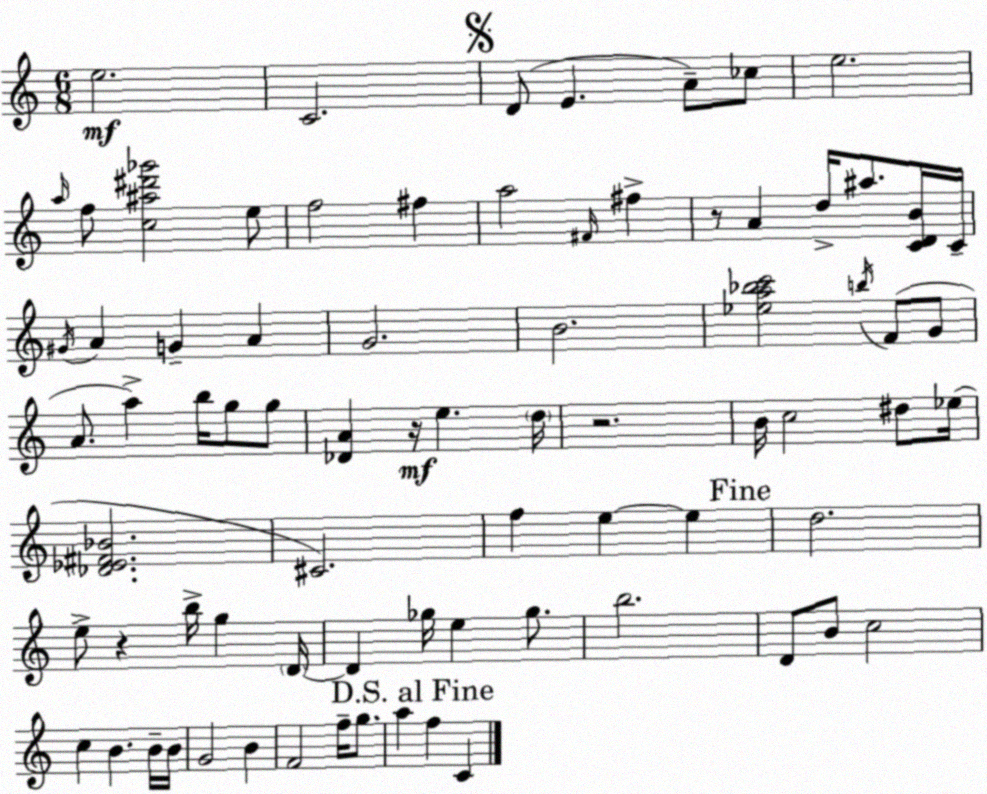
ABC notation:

X:1
T:
M:6/8
L:1/8
K:Am
!mf!e6 | C6 !segno!| (D E3 !tenuto!A) _c | e6 |
{a/2} f [c^a^d'_g']4 e | f4 ^f2 | a4 {^F/2} !accent!^f2 | z A2 !accent!d/2 ^a3/2 [CDB]/2 !tenuto!C/2 |
{/^G/2} A2 !tenuto!=G2 A2 | G6 | B6 | [_ea_bc']4 {/=b/2} (F G |
A3/2 !accent!a2) b/2 g g | [_DA]2 !mf!z/2 e3 =d/2 | z6 | B/2 c4 ^d (_e/2 |
[_D_E^F_B]6 | ^C6) | f2 e2- e2 "^Fine"| d6 |
!accent!e z2 !accent!b/2 g2 D/2- | D2 _g/2 e2 _g3/2 | b6 | D B c4 |
c2 B3 !tenuto!B/2 B/2 | G4 B2 | F4 !tenuto!f/2 g3/2 | a2 f2 C2 "^D.S. al Fine"|]